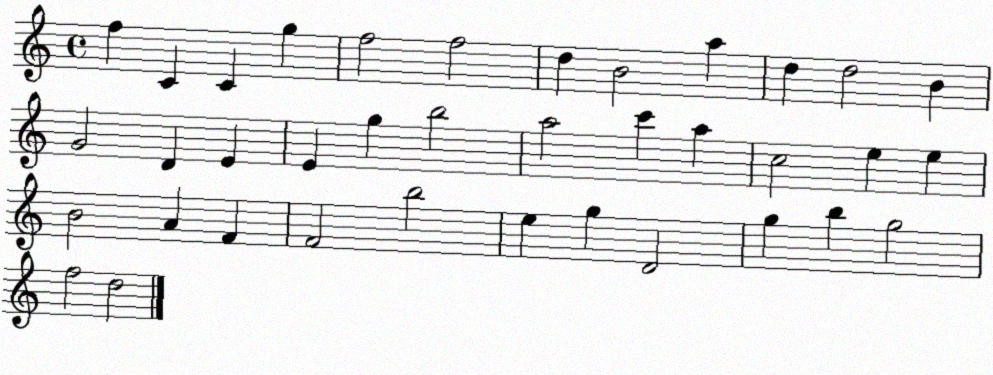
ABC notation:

X:1
T:
M:C
L:1/8
K:C
f2 C2 C2 g2 | f4 f4 | d2 B4 a2 | d2 d4 B2 |
G4 D2 E2 | E2 g2 b4 | a4 c'2 a2 | c4 e2 e2 |
B4 A2 F2 | F4 b4 | e2 g2 D4 | g2 b2 g4 |
f4 d4 |]